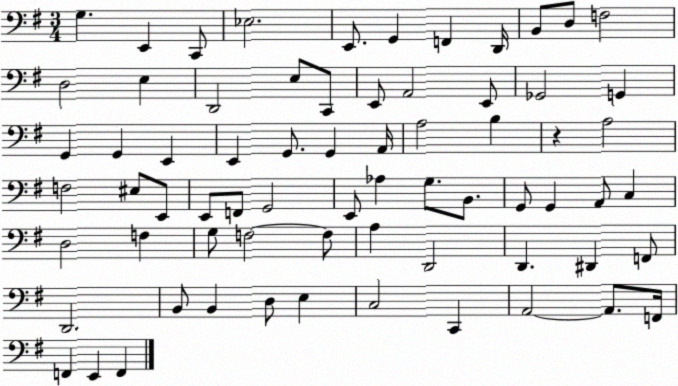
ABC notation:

X:1
T:
M:3/4
L:1/8
K:G clef=bass
G,3 E,,2 C,, | _E,6 | E,,3/2 G,,2 =F,,2 D,,/2 | B,, D, =F,4 |
D,4 E,2 | D,,4 E, C,, | E,, A,,4 E,, | _G,,4 =G,,2 |
G,,2 G,,2 E,,2 | E,,2 G,,3/2 G,,2 A,,/2 | A,4 B,2 | z2 A,4 |
=F,4 ^E, =E,, | E,, =F,, G,,4 | E,, _A,2 G,3/2 B,,3/2 | G,, G,,2 A,, C,2 |
D,4 =F,2 | G, =F,4- =F, | A,2 D,,4 | D,,3 ^D,,2 =F,, |
D,,6 | B,, B,,2 D, E,2 | C,4 C,,2 | A,,4- A,,3/2 =F,,/2 |
=F,,2 E,,2 =F,,2 |]